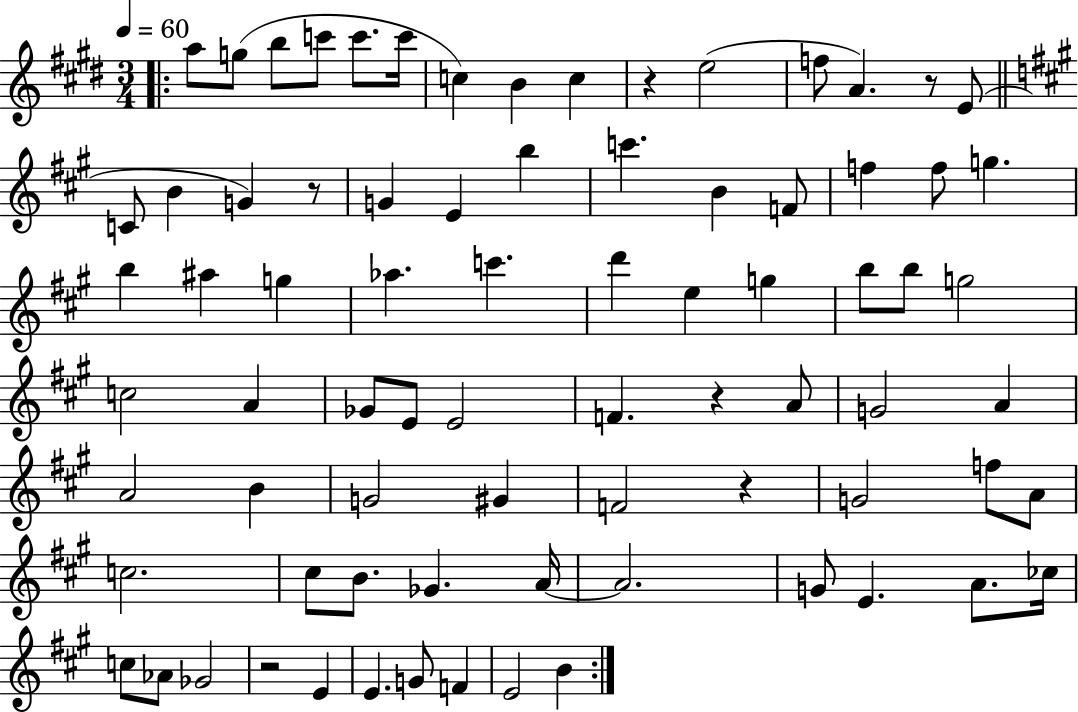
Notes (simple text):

A5/e G5/e B5/e C6/e C6/e. C6/s C5/q B4/q C5/q R/q E5/h F5/e A4/q. R/e E4/e C4/e B4/q G4/q R/e G4/q E4/q B5/q C6/q. B4/q F4/e F5/q F5/e G5/q. B5/q A#5/q G5/q Ab5/q. C6/q. D6/q E5/q G5/q B5/e B5/e G5/h C5/h A4/q Gb4/e E4/e E4/h F4/q. R/q A4/e G4/h A4/q A4/h B4/q G4/h G#4/q F4/h R/q G4/h F5/e A4/e C5/h. C#5/e B4/e. Gb4/q. A4/s A4/h. G4/e E4/q. A4/e. Cb5/s C5/e Ab4/e Gb4/h R/h E4/q E4/q. G4/e F4/q E4/h B4/q